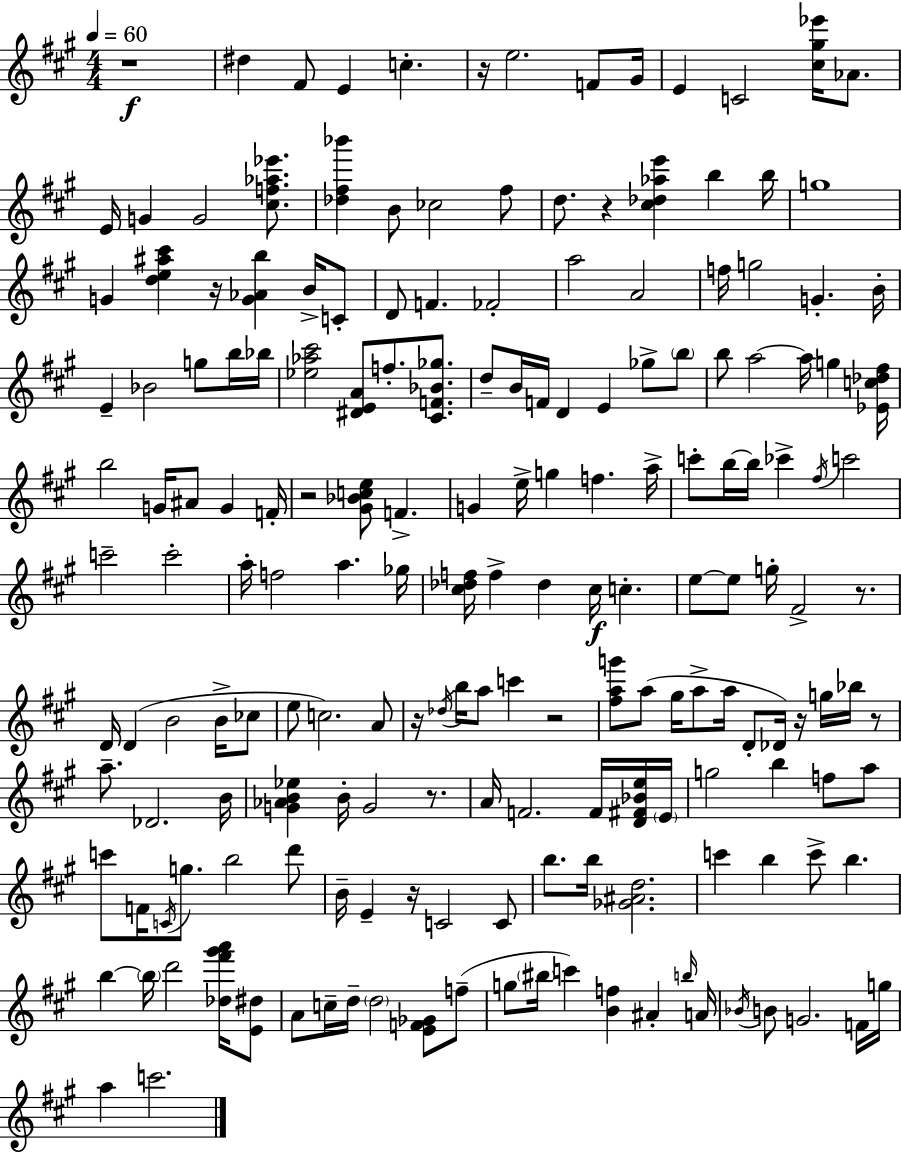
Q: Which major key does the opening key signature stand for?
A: A major